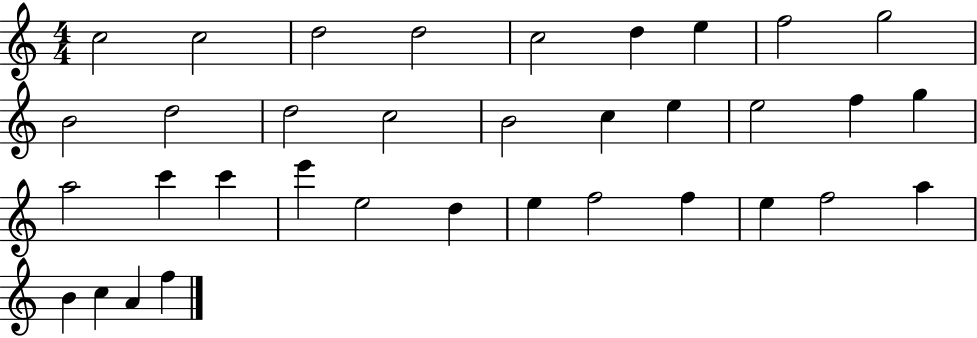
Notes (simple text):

C5/h C5/h D5/h D5/h C5/h D5/q E5/q F5/h G5/h B4/h D5/h D5/h C5/h B4/h C5/q E5/q E5/h F5/q G5/q A5/h C6/q C6/q E6/q E5/h D5/q E5/q F5/h F5/q E5/q F5/h A5/q B4/q C5/q A4/q F5/q